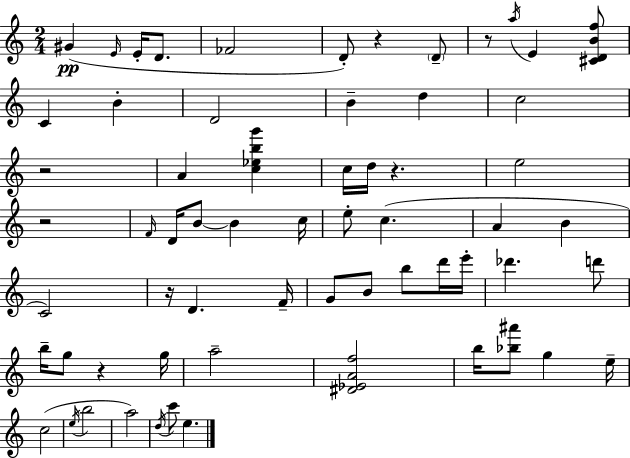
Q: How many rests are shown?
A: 7